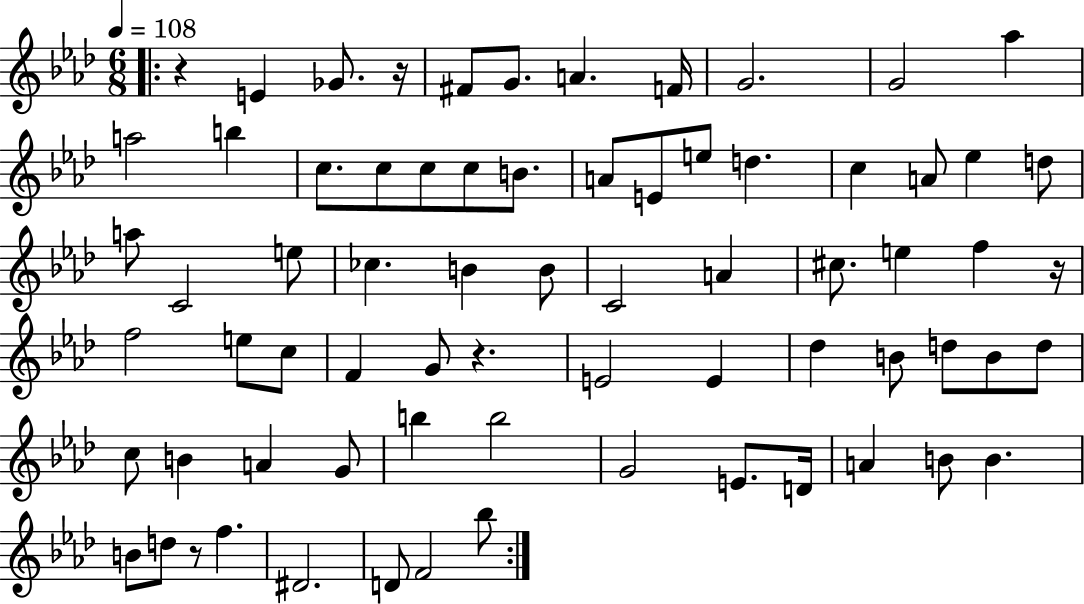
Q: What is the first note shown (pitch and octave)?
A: E4